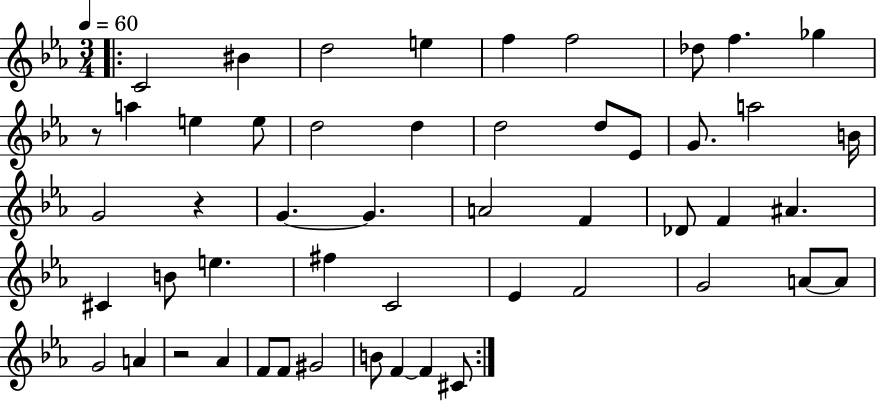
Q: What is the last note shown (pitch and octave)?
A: C#4